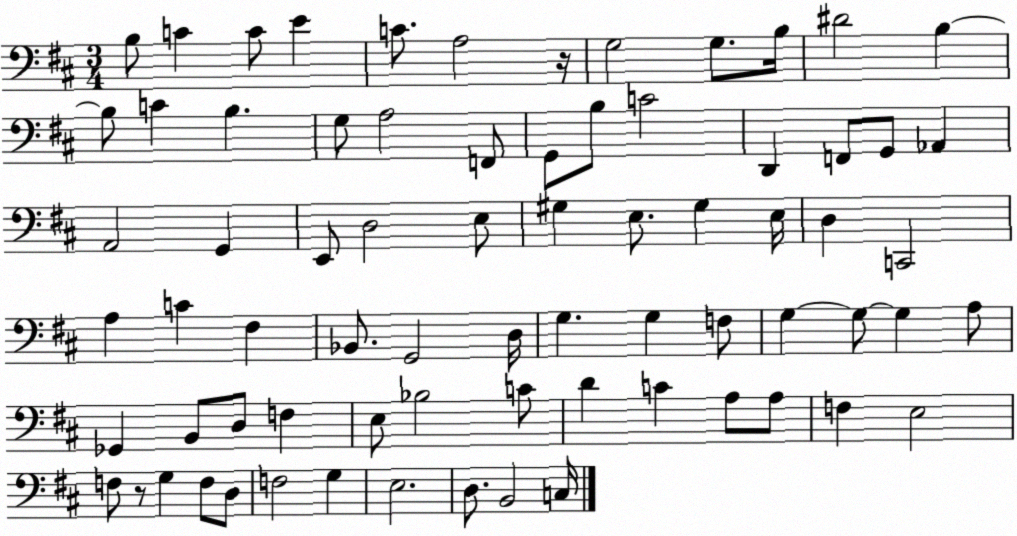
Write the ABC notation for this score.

X:1
T:
M:3/4
L:1/8
K:D clef=bass
B, =C2 =C E2 | =C3/2 A,4 z/2 | G,4 G,3/2 B,/2 | ^D4 B,2- |
B, =C2 B,3 | G, A,4 =F,, | G,, B, =C4 | D,,2 =F,, G,, _A,,2 |
A,,4 G,,2 | E,, D,4 E, | ^G,2 E,3/2 ^G,2 E,/2 | D,2 =C,,4 |
A,2 =C2 F,2 | _B,,3/2 G,,4 D,/2 | G,3 G,2 =F, | G,2- G,- G,2 A, |
_G,,2 B,, D, =F,2 | E, _B,4 =C | D2 =C2 A, A, | =F,2 E,4 |
=F, z G,2 =F, D, | =F,4 G,2 | E,6 | D,3/2 B,,4 =C,/2 |]